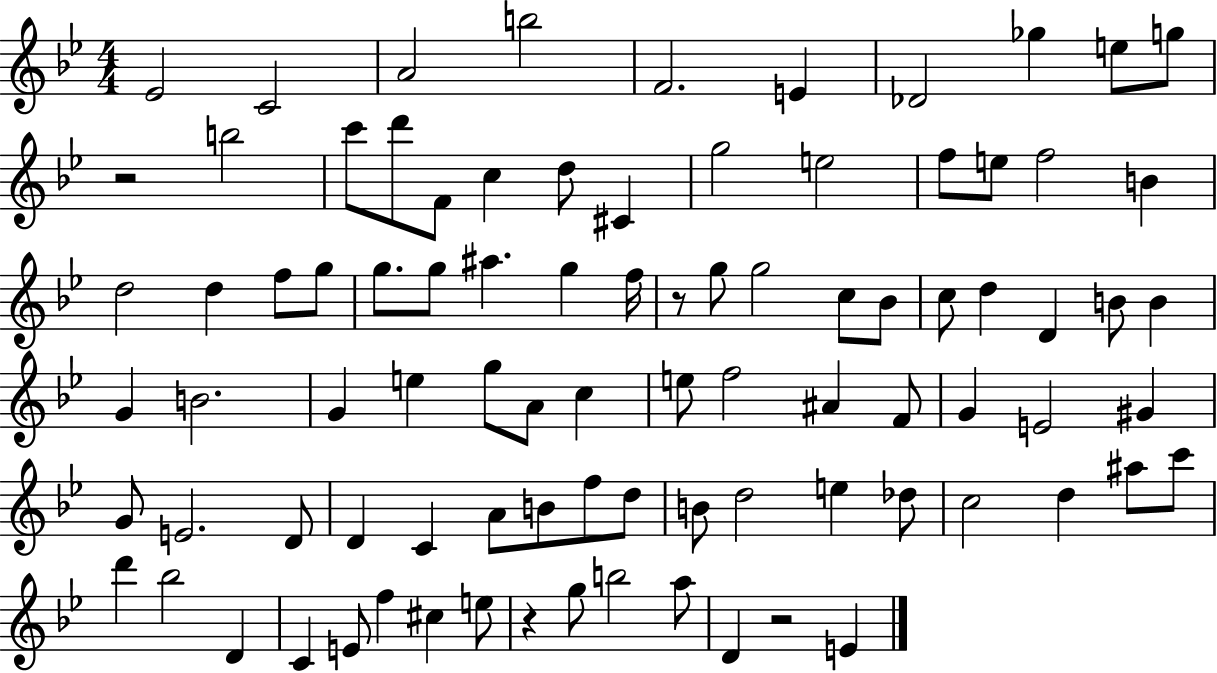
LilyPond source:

{
  \clef treble
  \numericTimeSignature
  \time 4/4
  \key bes \major
  ees'2 c'2 | a'2 b''2 | f'2. e'4 | des'2 ges''4 e''8 g''8 | \break r2 b''2 | c'''8 d'''8 f'8 c''4 d''8 cis'4 | g''2 e''2 | f''8 e''8 f''2 b'4 | \break d''2 d''4 f''8 g''8 | g''8. g''8 ais''4. g''4 f''16 | r8 g''8 g''2 c''8 bes'8 | c''8 d''4 d'4 b'8 b'4 | \break g'4 b'2. | g'4 e''4 g''8 a'8 c''4 | e''8 f''2 ais'4 f'8 | g'4 e'2 gis'4 | \break g'8 e'2. d'8 | d'4 c'4 a'8 b'8 f''8 d''8 | b'8 d''2 e''4 des''8 | c''2 d''4 ais''8 c'''8 | \break d'''4 bes''2 d'4 | c'4 e'8 f''4 cis''4 e''8 | r4 g''8 b''2 a''8 | d'4 r2 e'4 | \break \bar "|."
}